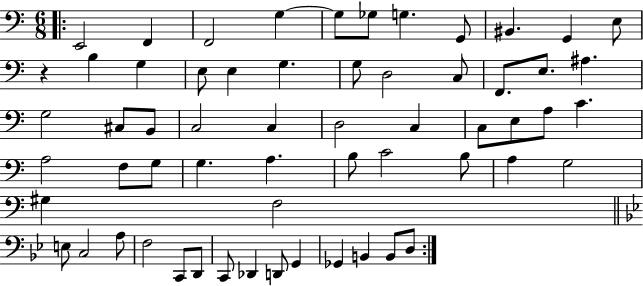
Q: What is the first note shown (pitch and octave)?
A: E2